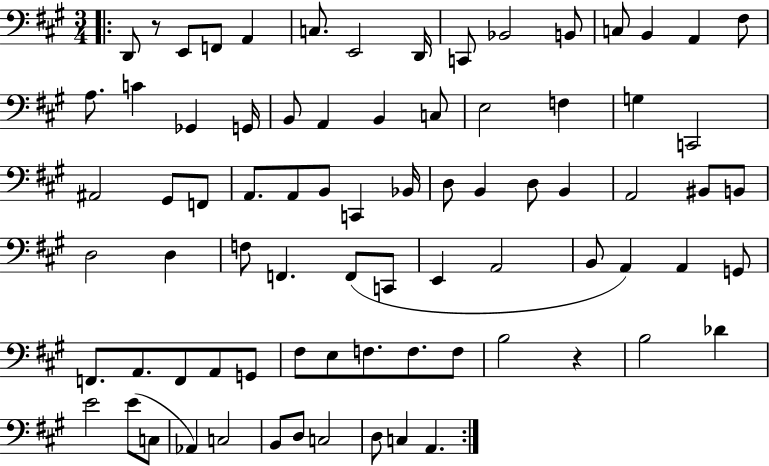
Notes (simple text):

D2/e R/e E2/e F2/e A2/q C3/e. E2/h D2/s C2/e Bb2/h B2/e C3/e B2/q A2/q F#3/e A3/e. C4/q Gb2/q G2/s B2/e A2/q B2/q C3/e E3/h F3/q G3/q C2/h A#2/h G#2/e F2/e A2/e. A2/e B2/e C2/q Bb2/s D3/e B2/q D3/e B2/q A2/h B#2/e B2/e D3/h D3/q F3/e F2/q. F2/e C2/e E2/q A2/h B2/e A2/q A2/q G2/e F2/e. A2/e. F2/e A2/e G2/e F#3/e E3/e F3/e. F3/e. F3/e B3/h R/q B3/h Db4/q E4/h E4/e C3/e Ab2/q C3/h B2/e D3/e C3/h D3/e C3/q A2/q.